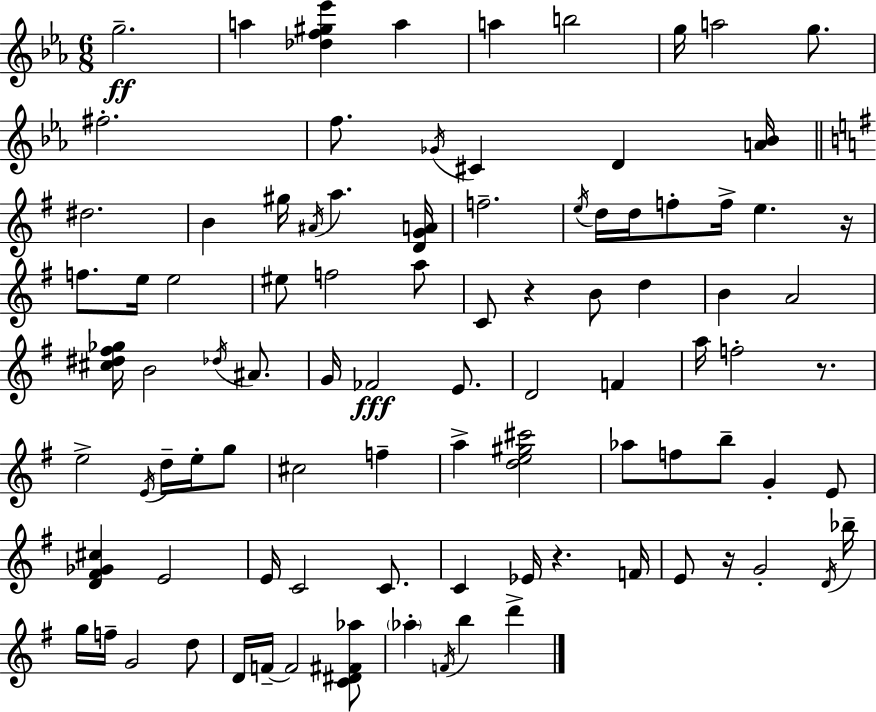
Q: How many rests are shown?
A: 5